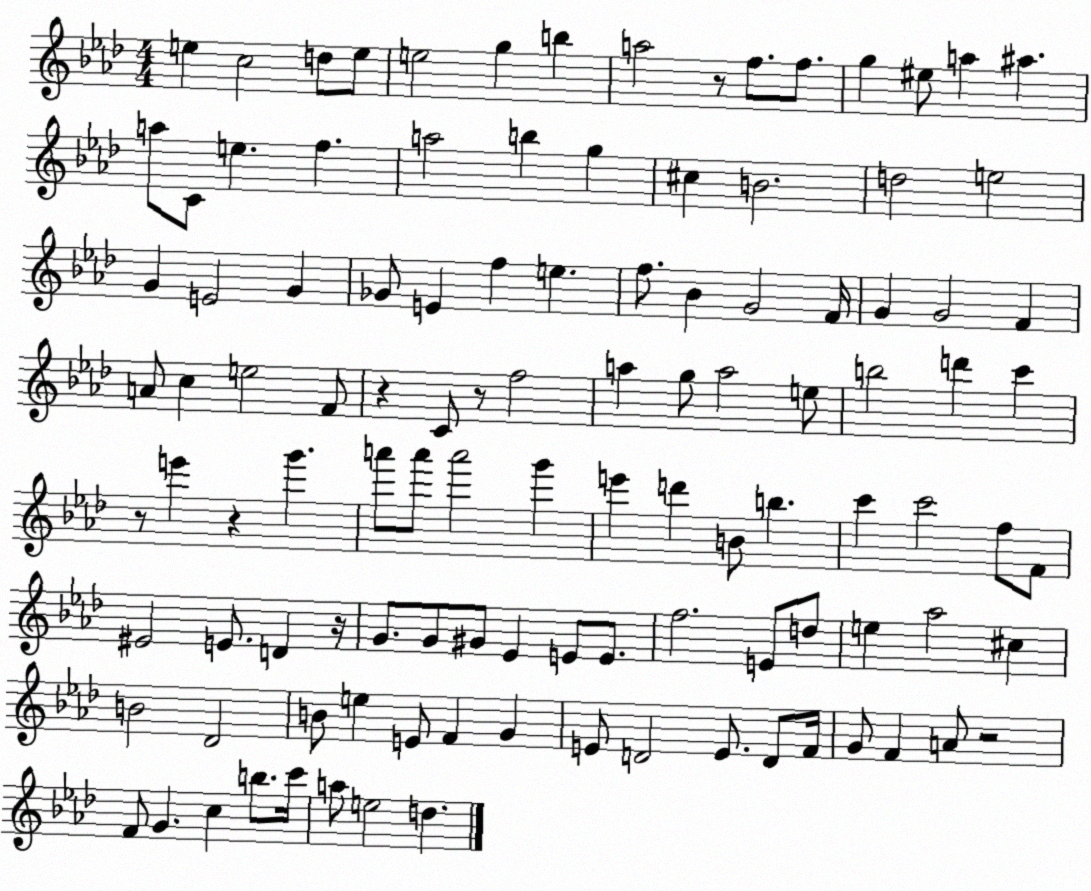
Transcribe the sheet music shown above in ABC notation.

X:1
T:
M:4/4
L:1/8
K:Ab
=e2 c4 =d =e | =e4 g2 =b2 | =a4 z f3/2 f3/2 | g2 ^e =a2 ^a3 |
=a C =e3 f3 | =a4 =b2 g2 | ^c2 =B6 | =d4 =e4 |
G2 =E4 G2 | _G =E2 f2 =e3 | f3/2 B2 G4 F/2 | G2 G4 F2 |
=A c2 =e4 F | z2 C z f4 | =a2 g =a4 =e | =b4 =d'2 c'2 |
z =e'2 z2 g'3 | =a' =a' =a'4 g'2 | =e'2 =d'2 =B =b3 | c'2 c'4 f F |
^E4 =E3/2 =D2 z/2 | G3/2 G ^G E2 =E =E3/2 | f6 =E =d | =e2 a4 ^c2 |
=B4 D4 | =B =e2 =E F2 G2 | =E =D4 =E3/2 =D F/2 | G F2 =A z4 |
F G3 c2 =b3/2 c'/2 | =a =e4 =d3 |]